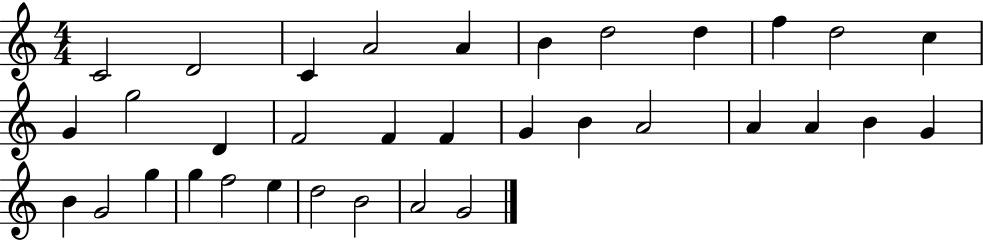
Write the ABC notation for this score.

X:1
T:
M:4/4
L:1/8
K:C
C4 D4 | C2 A4 A2 | B2 d4 d2 | f2 d4 c2 |
G2 g4 D2 | F4 F2 F2 | G2 B2 A4 | A2 A2 B2 G2 |
B2 G4 g2 | g2 f4 e2 | d4 B4 | A4 G4 |]